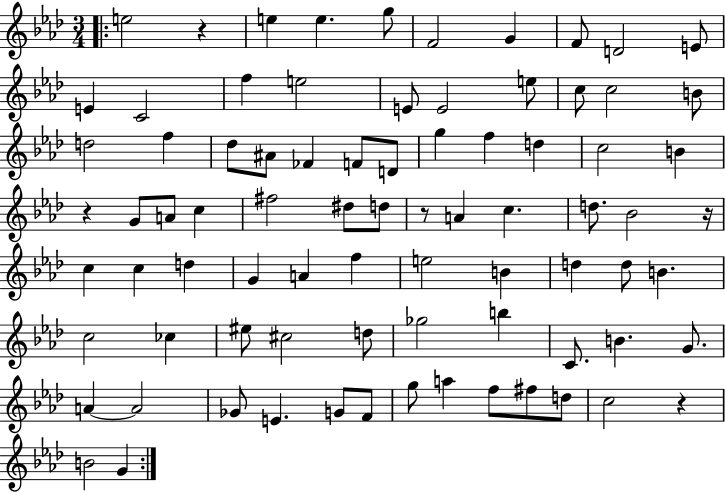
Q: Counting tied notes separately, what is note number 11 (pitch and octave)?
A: C4